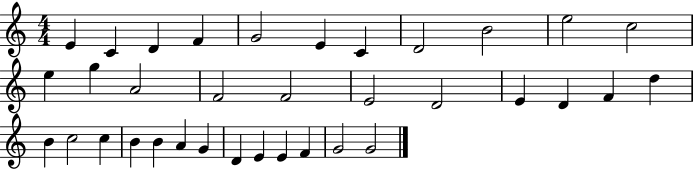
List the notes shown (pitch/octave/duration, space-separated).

E4/q C4/q D4/q F4/q G4/h E4/q C4/q D4/h B4/h E5/h C5/h E5/q G5/q A4/h F4/h F4/h E4/h D4/h E4/q D4/q F4/q D5/q B4/q C5/h C5/q B4/q B4/q A4/q G4/q D4/q E4/q E4/q F4/q G4/h G4/h